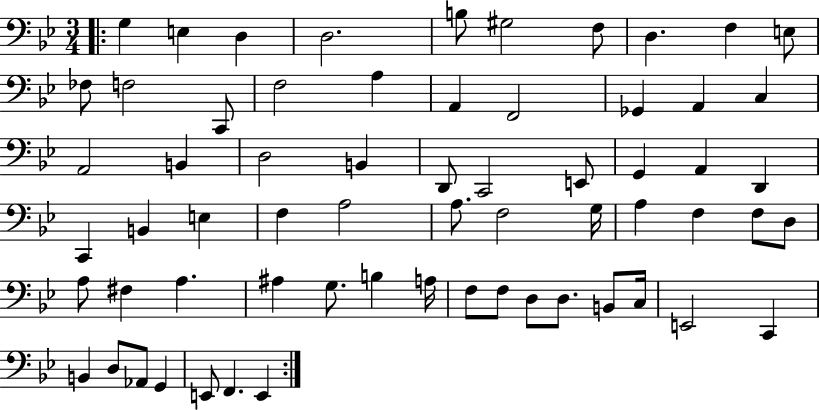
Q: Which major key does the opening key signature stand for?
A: Bb major